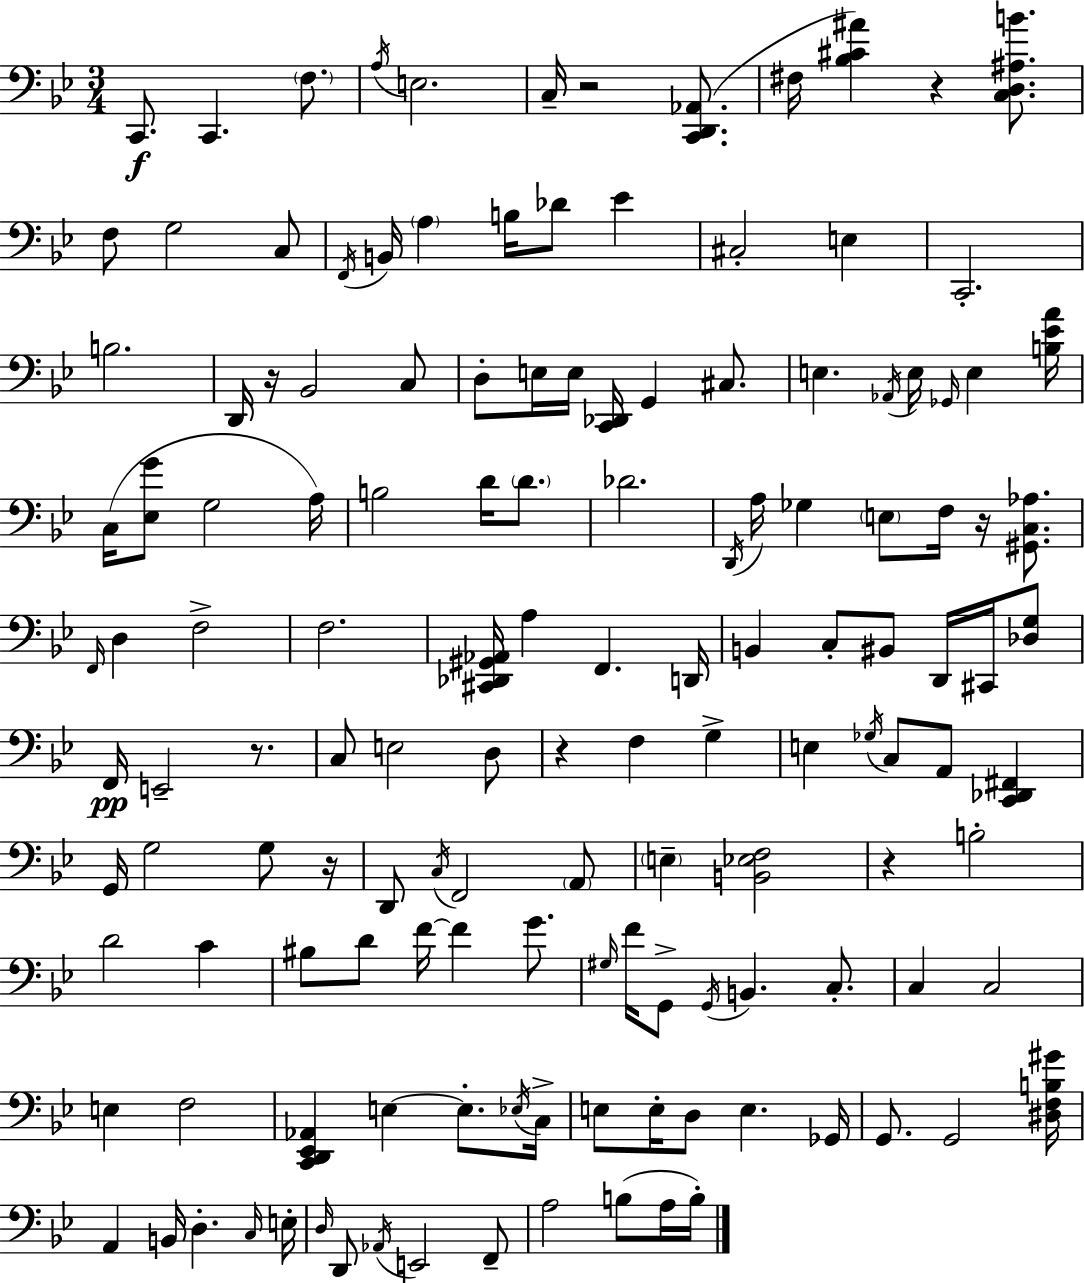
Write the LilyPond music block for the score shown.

{
  \clef bass
  \numericTimeSignature
  \time 3/4
  \key bes \major
  c,8.\f c,4. \parenthesize f8. | \acciaccatura { a16 } e2. | c16-- r2 <c, d, aes,>8.( | fis16 <bes cis' ais'>4) r4 <c d ais b'>8. | \break f8 g2 c8 | \acciaccatura { f,16 } b,16 \parenthesize a4 b16 des'8 ees'4 | cis2-. e4 | c,2.-. | \break b2. | d,16 r16 bes,2 c8 | d8-. e16 e16 <c, des,>16 g,4 cis8. | e4. \acciaccatura { aes,16 } e16 \grace { ges,16 } e4 <b ees' a'>16 | \break c16( <ees g'>8 g2 a16) | b2 d'16 \parenthesize d'8. | des'2. | \acciaccatura { d,16 } a16 ges4 \parenthesize e8 f16 r16 <gis, c aes>8. | \break \grace { f,16 } d4 f2-> | f2. | <cis, des, gis, aes,>16 a4 f,4. d,16 | b,4 c8-. bis,8 d,16 cis,16 <des g>8 | \break f,16\pp e,2-- r8. | c8 e2 d8 | r4 f4 g4-> | e4 \acciaccatura { ges16 } c8 a,8 <c, des, fis,>4 | \break g,16 g2 g8 r16 | d,8 \acciaccatura { c16 } f,2 \parenthesize a,8 | \parenthesize e4-- <b, ees f>2 | r4 b2-. | \break d'2 c'4 | bis8 d'8 f'16~ f'4 g'8. | \grace { gis16 } f'16 g,8-> \acciaccatura { g,16 } b,4. c8.-. | c4 c2 | \break e4 f2 | <c, d, ees, aes,>4 e4~ e8.-. \acciaccatura { ees16 } c16-> | e8 e16-. d8 e4. ges,16 | g,8. g,2 <dis f b gis'>16 | \break a,4 b,16 d4.-. \grace { c16 } e16-. | \grace { d16 } d,8 \acciaccatura { aes,16 } e,2 f,8-- | a2 b8( a16 b16-.) | \bar "|."
}